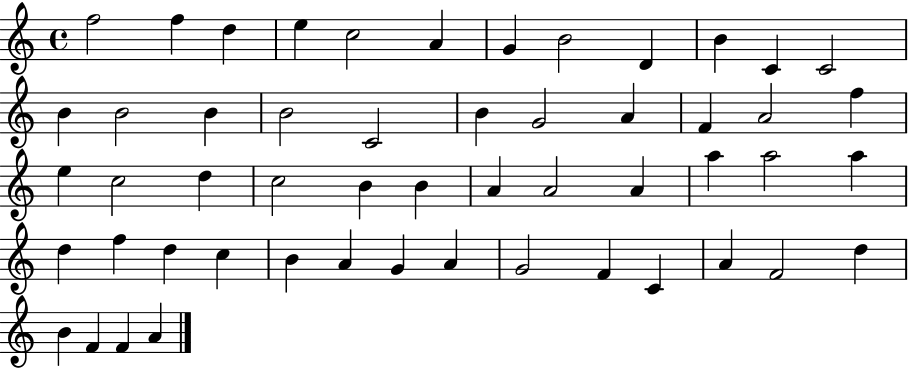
X:1
T:
M:C
L:1/8
K:C
f4 f2 d2 | e2 c4 A2 | G2 B4 D2 | B2 C2 C4 |
B2 B4 B2 | B4 C4 | B2 G4 A2 | F2 A4 f2 |
e2 c4 d2 | c4 B2 B2 | A2 A4 A2 | a2 a4 a2 |
d2 f2 d2 c2 | B2 A2 G2 A2 | G4 F2 C2 | A2 F4 d2 |
B2 F2 F2 A2 |]